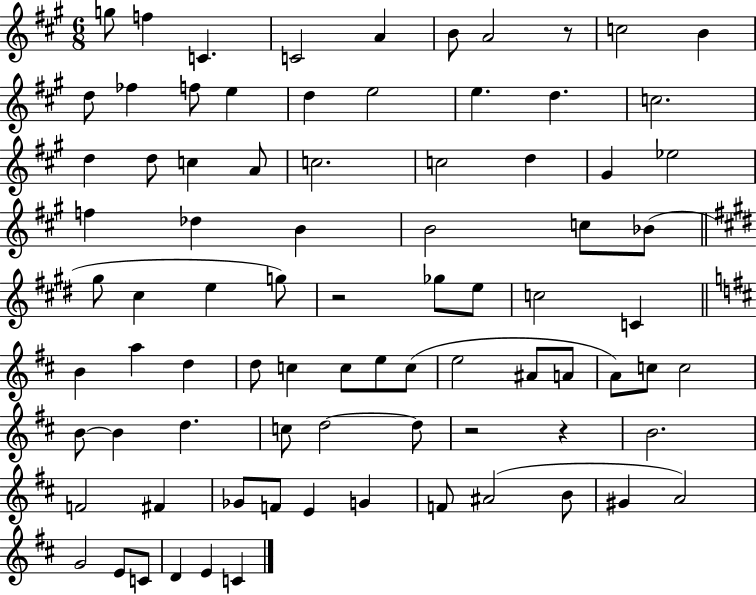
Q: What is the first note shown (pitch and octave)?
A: G5